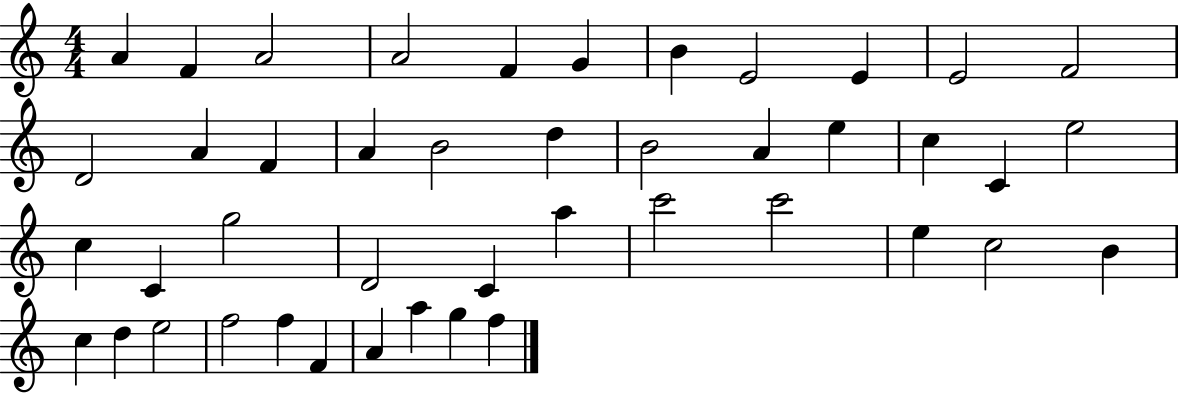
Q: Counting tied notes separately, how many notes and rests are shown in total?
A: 44